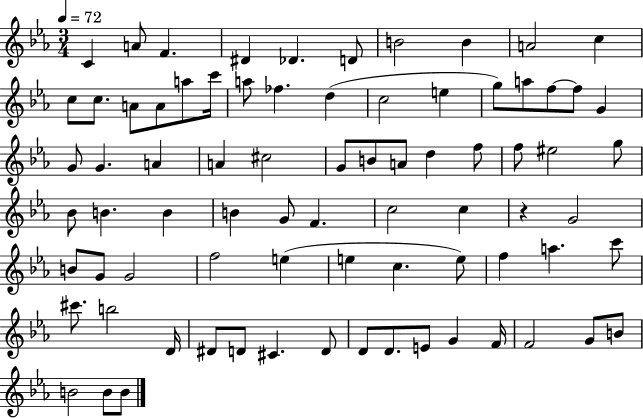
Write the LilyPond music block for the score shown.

{
  \clef treble
  \numericTimeSignature
  \time 3/4
  \key ees \major
  \tempo 4 = 72
  c'4 a'8 f'4. | dis'4 des'4. d'8 | b'2 b'4 | a'2 c''4 | \break c''8 c''8. a'8 a'8 a''8 c'''16 | a''8 fes''4. d''4( | c''2 e''4 | g''8) a''8 f''8~ f''8 g'4 | \break g'8 g'4. a'4 | a'4 cis''2 | g'8 b'8 a'8 d''4 f''8 | f''8 eis''2 g''8 | \break bes'8 b'4. b'4 | b'4 g'8 f'4. | c''2 c''4 | r4 g'2 | \break b'8 g'8 g'2 | f''2 e''4( | e''4 c''4. e''8) | f''4 a''4. c'''8 | \break cis'''8. b''2 d'16 | dis'8 d'8 cis'4. d'8 | d'8 d'8. e'8 g'4 f'16 | f'2 g'8 b'8 | \break b'2 b'8 b'8 | \bar "|."
}